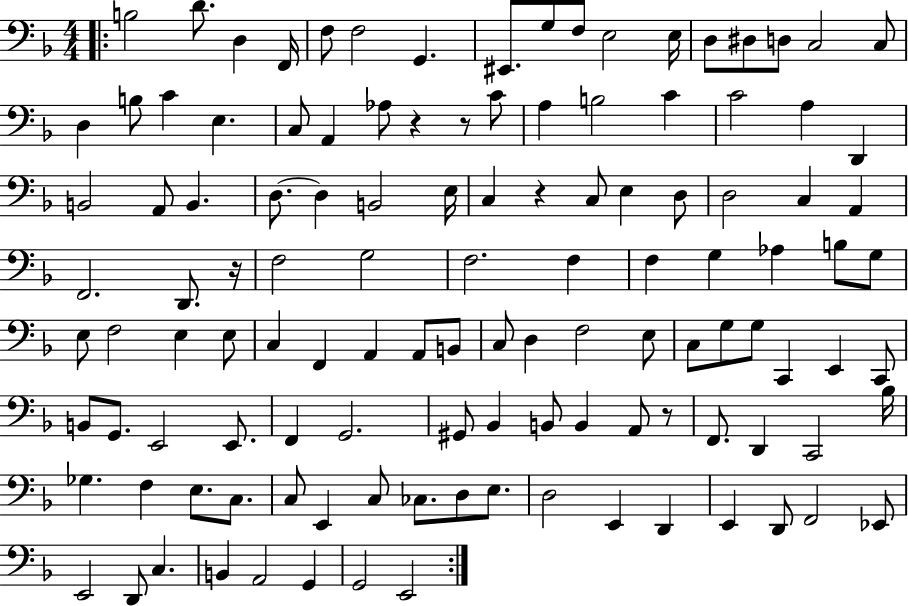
X:1
T:
M:4/4
L:1/8
K:F clef=bass
|: =B,4 D3/2 D,2 F,,/2 | F, F,4 G,,3 | ^E,,3/2 G, F, =E,4 =E,/2 | D, ^D, =D, C,4 C, |
D,2 =B, C2 E,3 | C, A,,2 _A, z2 z C | A,2 =B,4 C2 | C4 A,2 D,,2 |
=B,,4 A,, =B,,3 | D,3/2- D,2 =B,,4 E,/2 | C,2 z2 C, E,2 D, | D,4 C,2 A,,2 |
F,,6 D,,3/2 z/2 | F,4 G,4 | F,6 F,2 | F,2 G,2 _A,2 =B, G, |
E, F,4 E,2 E, | C,2 F,,2 A,,2 A,, =B,, | C, D,2 F,4 E, | C, G, G, C,,2 E,,2 C,, |
=B,, G,,3/2 E,,4 E,,3/2 | F,,2 G,,6 | ^G,, B,,2 =B,, =B,,2 A,, z | F,,3/2 D,,2 C,,4 B,/2 |
_G,3 F,2 E,3/2 C,3/2 | C, E,,2 C, _C,3/2 D, E,3/2 | D,4 E,,2 D,,2 | E,,2 D,, F,,4 _E,, |
E,,4 D,, C,3 | =B,,2 A,,4 G,,2 | G,,4 E,,4 :|